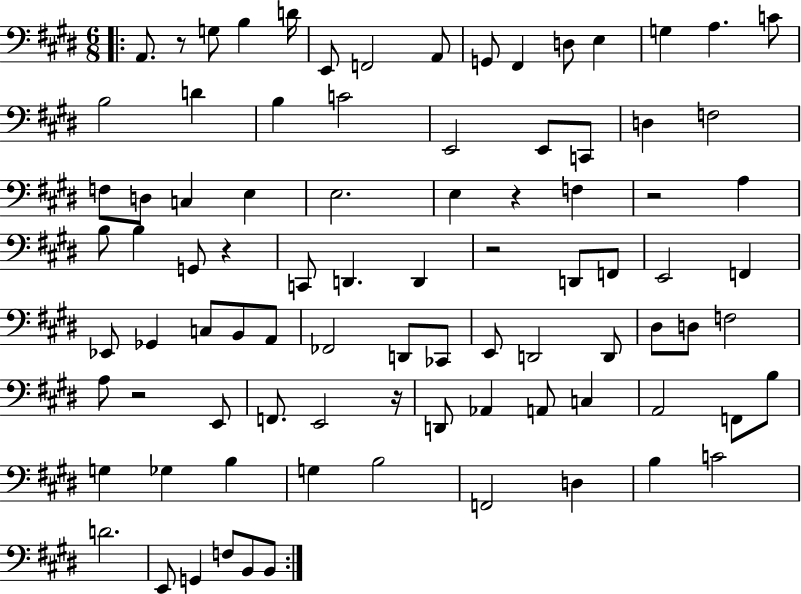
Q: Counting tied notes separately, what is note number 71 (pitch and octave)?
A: B3